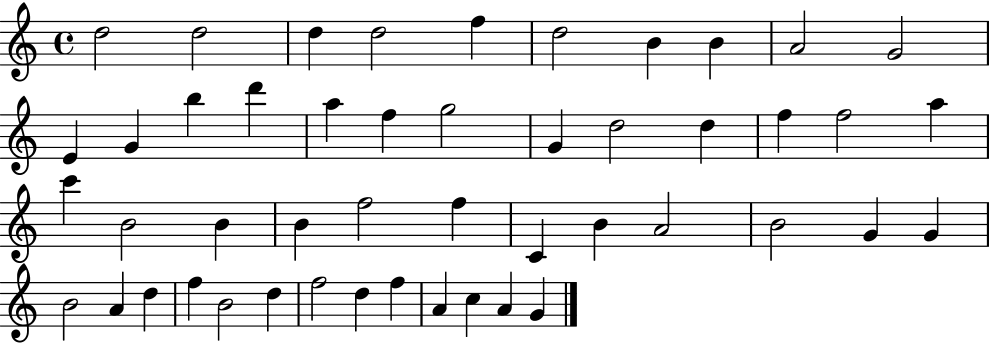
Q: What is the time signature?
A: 4/4